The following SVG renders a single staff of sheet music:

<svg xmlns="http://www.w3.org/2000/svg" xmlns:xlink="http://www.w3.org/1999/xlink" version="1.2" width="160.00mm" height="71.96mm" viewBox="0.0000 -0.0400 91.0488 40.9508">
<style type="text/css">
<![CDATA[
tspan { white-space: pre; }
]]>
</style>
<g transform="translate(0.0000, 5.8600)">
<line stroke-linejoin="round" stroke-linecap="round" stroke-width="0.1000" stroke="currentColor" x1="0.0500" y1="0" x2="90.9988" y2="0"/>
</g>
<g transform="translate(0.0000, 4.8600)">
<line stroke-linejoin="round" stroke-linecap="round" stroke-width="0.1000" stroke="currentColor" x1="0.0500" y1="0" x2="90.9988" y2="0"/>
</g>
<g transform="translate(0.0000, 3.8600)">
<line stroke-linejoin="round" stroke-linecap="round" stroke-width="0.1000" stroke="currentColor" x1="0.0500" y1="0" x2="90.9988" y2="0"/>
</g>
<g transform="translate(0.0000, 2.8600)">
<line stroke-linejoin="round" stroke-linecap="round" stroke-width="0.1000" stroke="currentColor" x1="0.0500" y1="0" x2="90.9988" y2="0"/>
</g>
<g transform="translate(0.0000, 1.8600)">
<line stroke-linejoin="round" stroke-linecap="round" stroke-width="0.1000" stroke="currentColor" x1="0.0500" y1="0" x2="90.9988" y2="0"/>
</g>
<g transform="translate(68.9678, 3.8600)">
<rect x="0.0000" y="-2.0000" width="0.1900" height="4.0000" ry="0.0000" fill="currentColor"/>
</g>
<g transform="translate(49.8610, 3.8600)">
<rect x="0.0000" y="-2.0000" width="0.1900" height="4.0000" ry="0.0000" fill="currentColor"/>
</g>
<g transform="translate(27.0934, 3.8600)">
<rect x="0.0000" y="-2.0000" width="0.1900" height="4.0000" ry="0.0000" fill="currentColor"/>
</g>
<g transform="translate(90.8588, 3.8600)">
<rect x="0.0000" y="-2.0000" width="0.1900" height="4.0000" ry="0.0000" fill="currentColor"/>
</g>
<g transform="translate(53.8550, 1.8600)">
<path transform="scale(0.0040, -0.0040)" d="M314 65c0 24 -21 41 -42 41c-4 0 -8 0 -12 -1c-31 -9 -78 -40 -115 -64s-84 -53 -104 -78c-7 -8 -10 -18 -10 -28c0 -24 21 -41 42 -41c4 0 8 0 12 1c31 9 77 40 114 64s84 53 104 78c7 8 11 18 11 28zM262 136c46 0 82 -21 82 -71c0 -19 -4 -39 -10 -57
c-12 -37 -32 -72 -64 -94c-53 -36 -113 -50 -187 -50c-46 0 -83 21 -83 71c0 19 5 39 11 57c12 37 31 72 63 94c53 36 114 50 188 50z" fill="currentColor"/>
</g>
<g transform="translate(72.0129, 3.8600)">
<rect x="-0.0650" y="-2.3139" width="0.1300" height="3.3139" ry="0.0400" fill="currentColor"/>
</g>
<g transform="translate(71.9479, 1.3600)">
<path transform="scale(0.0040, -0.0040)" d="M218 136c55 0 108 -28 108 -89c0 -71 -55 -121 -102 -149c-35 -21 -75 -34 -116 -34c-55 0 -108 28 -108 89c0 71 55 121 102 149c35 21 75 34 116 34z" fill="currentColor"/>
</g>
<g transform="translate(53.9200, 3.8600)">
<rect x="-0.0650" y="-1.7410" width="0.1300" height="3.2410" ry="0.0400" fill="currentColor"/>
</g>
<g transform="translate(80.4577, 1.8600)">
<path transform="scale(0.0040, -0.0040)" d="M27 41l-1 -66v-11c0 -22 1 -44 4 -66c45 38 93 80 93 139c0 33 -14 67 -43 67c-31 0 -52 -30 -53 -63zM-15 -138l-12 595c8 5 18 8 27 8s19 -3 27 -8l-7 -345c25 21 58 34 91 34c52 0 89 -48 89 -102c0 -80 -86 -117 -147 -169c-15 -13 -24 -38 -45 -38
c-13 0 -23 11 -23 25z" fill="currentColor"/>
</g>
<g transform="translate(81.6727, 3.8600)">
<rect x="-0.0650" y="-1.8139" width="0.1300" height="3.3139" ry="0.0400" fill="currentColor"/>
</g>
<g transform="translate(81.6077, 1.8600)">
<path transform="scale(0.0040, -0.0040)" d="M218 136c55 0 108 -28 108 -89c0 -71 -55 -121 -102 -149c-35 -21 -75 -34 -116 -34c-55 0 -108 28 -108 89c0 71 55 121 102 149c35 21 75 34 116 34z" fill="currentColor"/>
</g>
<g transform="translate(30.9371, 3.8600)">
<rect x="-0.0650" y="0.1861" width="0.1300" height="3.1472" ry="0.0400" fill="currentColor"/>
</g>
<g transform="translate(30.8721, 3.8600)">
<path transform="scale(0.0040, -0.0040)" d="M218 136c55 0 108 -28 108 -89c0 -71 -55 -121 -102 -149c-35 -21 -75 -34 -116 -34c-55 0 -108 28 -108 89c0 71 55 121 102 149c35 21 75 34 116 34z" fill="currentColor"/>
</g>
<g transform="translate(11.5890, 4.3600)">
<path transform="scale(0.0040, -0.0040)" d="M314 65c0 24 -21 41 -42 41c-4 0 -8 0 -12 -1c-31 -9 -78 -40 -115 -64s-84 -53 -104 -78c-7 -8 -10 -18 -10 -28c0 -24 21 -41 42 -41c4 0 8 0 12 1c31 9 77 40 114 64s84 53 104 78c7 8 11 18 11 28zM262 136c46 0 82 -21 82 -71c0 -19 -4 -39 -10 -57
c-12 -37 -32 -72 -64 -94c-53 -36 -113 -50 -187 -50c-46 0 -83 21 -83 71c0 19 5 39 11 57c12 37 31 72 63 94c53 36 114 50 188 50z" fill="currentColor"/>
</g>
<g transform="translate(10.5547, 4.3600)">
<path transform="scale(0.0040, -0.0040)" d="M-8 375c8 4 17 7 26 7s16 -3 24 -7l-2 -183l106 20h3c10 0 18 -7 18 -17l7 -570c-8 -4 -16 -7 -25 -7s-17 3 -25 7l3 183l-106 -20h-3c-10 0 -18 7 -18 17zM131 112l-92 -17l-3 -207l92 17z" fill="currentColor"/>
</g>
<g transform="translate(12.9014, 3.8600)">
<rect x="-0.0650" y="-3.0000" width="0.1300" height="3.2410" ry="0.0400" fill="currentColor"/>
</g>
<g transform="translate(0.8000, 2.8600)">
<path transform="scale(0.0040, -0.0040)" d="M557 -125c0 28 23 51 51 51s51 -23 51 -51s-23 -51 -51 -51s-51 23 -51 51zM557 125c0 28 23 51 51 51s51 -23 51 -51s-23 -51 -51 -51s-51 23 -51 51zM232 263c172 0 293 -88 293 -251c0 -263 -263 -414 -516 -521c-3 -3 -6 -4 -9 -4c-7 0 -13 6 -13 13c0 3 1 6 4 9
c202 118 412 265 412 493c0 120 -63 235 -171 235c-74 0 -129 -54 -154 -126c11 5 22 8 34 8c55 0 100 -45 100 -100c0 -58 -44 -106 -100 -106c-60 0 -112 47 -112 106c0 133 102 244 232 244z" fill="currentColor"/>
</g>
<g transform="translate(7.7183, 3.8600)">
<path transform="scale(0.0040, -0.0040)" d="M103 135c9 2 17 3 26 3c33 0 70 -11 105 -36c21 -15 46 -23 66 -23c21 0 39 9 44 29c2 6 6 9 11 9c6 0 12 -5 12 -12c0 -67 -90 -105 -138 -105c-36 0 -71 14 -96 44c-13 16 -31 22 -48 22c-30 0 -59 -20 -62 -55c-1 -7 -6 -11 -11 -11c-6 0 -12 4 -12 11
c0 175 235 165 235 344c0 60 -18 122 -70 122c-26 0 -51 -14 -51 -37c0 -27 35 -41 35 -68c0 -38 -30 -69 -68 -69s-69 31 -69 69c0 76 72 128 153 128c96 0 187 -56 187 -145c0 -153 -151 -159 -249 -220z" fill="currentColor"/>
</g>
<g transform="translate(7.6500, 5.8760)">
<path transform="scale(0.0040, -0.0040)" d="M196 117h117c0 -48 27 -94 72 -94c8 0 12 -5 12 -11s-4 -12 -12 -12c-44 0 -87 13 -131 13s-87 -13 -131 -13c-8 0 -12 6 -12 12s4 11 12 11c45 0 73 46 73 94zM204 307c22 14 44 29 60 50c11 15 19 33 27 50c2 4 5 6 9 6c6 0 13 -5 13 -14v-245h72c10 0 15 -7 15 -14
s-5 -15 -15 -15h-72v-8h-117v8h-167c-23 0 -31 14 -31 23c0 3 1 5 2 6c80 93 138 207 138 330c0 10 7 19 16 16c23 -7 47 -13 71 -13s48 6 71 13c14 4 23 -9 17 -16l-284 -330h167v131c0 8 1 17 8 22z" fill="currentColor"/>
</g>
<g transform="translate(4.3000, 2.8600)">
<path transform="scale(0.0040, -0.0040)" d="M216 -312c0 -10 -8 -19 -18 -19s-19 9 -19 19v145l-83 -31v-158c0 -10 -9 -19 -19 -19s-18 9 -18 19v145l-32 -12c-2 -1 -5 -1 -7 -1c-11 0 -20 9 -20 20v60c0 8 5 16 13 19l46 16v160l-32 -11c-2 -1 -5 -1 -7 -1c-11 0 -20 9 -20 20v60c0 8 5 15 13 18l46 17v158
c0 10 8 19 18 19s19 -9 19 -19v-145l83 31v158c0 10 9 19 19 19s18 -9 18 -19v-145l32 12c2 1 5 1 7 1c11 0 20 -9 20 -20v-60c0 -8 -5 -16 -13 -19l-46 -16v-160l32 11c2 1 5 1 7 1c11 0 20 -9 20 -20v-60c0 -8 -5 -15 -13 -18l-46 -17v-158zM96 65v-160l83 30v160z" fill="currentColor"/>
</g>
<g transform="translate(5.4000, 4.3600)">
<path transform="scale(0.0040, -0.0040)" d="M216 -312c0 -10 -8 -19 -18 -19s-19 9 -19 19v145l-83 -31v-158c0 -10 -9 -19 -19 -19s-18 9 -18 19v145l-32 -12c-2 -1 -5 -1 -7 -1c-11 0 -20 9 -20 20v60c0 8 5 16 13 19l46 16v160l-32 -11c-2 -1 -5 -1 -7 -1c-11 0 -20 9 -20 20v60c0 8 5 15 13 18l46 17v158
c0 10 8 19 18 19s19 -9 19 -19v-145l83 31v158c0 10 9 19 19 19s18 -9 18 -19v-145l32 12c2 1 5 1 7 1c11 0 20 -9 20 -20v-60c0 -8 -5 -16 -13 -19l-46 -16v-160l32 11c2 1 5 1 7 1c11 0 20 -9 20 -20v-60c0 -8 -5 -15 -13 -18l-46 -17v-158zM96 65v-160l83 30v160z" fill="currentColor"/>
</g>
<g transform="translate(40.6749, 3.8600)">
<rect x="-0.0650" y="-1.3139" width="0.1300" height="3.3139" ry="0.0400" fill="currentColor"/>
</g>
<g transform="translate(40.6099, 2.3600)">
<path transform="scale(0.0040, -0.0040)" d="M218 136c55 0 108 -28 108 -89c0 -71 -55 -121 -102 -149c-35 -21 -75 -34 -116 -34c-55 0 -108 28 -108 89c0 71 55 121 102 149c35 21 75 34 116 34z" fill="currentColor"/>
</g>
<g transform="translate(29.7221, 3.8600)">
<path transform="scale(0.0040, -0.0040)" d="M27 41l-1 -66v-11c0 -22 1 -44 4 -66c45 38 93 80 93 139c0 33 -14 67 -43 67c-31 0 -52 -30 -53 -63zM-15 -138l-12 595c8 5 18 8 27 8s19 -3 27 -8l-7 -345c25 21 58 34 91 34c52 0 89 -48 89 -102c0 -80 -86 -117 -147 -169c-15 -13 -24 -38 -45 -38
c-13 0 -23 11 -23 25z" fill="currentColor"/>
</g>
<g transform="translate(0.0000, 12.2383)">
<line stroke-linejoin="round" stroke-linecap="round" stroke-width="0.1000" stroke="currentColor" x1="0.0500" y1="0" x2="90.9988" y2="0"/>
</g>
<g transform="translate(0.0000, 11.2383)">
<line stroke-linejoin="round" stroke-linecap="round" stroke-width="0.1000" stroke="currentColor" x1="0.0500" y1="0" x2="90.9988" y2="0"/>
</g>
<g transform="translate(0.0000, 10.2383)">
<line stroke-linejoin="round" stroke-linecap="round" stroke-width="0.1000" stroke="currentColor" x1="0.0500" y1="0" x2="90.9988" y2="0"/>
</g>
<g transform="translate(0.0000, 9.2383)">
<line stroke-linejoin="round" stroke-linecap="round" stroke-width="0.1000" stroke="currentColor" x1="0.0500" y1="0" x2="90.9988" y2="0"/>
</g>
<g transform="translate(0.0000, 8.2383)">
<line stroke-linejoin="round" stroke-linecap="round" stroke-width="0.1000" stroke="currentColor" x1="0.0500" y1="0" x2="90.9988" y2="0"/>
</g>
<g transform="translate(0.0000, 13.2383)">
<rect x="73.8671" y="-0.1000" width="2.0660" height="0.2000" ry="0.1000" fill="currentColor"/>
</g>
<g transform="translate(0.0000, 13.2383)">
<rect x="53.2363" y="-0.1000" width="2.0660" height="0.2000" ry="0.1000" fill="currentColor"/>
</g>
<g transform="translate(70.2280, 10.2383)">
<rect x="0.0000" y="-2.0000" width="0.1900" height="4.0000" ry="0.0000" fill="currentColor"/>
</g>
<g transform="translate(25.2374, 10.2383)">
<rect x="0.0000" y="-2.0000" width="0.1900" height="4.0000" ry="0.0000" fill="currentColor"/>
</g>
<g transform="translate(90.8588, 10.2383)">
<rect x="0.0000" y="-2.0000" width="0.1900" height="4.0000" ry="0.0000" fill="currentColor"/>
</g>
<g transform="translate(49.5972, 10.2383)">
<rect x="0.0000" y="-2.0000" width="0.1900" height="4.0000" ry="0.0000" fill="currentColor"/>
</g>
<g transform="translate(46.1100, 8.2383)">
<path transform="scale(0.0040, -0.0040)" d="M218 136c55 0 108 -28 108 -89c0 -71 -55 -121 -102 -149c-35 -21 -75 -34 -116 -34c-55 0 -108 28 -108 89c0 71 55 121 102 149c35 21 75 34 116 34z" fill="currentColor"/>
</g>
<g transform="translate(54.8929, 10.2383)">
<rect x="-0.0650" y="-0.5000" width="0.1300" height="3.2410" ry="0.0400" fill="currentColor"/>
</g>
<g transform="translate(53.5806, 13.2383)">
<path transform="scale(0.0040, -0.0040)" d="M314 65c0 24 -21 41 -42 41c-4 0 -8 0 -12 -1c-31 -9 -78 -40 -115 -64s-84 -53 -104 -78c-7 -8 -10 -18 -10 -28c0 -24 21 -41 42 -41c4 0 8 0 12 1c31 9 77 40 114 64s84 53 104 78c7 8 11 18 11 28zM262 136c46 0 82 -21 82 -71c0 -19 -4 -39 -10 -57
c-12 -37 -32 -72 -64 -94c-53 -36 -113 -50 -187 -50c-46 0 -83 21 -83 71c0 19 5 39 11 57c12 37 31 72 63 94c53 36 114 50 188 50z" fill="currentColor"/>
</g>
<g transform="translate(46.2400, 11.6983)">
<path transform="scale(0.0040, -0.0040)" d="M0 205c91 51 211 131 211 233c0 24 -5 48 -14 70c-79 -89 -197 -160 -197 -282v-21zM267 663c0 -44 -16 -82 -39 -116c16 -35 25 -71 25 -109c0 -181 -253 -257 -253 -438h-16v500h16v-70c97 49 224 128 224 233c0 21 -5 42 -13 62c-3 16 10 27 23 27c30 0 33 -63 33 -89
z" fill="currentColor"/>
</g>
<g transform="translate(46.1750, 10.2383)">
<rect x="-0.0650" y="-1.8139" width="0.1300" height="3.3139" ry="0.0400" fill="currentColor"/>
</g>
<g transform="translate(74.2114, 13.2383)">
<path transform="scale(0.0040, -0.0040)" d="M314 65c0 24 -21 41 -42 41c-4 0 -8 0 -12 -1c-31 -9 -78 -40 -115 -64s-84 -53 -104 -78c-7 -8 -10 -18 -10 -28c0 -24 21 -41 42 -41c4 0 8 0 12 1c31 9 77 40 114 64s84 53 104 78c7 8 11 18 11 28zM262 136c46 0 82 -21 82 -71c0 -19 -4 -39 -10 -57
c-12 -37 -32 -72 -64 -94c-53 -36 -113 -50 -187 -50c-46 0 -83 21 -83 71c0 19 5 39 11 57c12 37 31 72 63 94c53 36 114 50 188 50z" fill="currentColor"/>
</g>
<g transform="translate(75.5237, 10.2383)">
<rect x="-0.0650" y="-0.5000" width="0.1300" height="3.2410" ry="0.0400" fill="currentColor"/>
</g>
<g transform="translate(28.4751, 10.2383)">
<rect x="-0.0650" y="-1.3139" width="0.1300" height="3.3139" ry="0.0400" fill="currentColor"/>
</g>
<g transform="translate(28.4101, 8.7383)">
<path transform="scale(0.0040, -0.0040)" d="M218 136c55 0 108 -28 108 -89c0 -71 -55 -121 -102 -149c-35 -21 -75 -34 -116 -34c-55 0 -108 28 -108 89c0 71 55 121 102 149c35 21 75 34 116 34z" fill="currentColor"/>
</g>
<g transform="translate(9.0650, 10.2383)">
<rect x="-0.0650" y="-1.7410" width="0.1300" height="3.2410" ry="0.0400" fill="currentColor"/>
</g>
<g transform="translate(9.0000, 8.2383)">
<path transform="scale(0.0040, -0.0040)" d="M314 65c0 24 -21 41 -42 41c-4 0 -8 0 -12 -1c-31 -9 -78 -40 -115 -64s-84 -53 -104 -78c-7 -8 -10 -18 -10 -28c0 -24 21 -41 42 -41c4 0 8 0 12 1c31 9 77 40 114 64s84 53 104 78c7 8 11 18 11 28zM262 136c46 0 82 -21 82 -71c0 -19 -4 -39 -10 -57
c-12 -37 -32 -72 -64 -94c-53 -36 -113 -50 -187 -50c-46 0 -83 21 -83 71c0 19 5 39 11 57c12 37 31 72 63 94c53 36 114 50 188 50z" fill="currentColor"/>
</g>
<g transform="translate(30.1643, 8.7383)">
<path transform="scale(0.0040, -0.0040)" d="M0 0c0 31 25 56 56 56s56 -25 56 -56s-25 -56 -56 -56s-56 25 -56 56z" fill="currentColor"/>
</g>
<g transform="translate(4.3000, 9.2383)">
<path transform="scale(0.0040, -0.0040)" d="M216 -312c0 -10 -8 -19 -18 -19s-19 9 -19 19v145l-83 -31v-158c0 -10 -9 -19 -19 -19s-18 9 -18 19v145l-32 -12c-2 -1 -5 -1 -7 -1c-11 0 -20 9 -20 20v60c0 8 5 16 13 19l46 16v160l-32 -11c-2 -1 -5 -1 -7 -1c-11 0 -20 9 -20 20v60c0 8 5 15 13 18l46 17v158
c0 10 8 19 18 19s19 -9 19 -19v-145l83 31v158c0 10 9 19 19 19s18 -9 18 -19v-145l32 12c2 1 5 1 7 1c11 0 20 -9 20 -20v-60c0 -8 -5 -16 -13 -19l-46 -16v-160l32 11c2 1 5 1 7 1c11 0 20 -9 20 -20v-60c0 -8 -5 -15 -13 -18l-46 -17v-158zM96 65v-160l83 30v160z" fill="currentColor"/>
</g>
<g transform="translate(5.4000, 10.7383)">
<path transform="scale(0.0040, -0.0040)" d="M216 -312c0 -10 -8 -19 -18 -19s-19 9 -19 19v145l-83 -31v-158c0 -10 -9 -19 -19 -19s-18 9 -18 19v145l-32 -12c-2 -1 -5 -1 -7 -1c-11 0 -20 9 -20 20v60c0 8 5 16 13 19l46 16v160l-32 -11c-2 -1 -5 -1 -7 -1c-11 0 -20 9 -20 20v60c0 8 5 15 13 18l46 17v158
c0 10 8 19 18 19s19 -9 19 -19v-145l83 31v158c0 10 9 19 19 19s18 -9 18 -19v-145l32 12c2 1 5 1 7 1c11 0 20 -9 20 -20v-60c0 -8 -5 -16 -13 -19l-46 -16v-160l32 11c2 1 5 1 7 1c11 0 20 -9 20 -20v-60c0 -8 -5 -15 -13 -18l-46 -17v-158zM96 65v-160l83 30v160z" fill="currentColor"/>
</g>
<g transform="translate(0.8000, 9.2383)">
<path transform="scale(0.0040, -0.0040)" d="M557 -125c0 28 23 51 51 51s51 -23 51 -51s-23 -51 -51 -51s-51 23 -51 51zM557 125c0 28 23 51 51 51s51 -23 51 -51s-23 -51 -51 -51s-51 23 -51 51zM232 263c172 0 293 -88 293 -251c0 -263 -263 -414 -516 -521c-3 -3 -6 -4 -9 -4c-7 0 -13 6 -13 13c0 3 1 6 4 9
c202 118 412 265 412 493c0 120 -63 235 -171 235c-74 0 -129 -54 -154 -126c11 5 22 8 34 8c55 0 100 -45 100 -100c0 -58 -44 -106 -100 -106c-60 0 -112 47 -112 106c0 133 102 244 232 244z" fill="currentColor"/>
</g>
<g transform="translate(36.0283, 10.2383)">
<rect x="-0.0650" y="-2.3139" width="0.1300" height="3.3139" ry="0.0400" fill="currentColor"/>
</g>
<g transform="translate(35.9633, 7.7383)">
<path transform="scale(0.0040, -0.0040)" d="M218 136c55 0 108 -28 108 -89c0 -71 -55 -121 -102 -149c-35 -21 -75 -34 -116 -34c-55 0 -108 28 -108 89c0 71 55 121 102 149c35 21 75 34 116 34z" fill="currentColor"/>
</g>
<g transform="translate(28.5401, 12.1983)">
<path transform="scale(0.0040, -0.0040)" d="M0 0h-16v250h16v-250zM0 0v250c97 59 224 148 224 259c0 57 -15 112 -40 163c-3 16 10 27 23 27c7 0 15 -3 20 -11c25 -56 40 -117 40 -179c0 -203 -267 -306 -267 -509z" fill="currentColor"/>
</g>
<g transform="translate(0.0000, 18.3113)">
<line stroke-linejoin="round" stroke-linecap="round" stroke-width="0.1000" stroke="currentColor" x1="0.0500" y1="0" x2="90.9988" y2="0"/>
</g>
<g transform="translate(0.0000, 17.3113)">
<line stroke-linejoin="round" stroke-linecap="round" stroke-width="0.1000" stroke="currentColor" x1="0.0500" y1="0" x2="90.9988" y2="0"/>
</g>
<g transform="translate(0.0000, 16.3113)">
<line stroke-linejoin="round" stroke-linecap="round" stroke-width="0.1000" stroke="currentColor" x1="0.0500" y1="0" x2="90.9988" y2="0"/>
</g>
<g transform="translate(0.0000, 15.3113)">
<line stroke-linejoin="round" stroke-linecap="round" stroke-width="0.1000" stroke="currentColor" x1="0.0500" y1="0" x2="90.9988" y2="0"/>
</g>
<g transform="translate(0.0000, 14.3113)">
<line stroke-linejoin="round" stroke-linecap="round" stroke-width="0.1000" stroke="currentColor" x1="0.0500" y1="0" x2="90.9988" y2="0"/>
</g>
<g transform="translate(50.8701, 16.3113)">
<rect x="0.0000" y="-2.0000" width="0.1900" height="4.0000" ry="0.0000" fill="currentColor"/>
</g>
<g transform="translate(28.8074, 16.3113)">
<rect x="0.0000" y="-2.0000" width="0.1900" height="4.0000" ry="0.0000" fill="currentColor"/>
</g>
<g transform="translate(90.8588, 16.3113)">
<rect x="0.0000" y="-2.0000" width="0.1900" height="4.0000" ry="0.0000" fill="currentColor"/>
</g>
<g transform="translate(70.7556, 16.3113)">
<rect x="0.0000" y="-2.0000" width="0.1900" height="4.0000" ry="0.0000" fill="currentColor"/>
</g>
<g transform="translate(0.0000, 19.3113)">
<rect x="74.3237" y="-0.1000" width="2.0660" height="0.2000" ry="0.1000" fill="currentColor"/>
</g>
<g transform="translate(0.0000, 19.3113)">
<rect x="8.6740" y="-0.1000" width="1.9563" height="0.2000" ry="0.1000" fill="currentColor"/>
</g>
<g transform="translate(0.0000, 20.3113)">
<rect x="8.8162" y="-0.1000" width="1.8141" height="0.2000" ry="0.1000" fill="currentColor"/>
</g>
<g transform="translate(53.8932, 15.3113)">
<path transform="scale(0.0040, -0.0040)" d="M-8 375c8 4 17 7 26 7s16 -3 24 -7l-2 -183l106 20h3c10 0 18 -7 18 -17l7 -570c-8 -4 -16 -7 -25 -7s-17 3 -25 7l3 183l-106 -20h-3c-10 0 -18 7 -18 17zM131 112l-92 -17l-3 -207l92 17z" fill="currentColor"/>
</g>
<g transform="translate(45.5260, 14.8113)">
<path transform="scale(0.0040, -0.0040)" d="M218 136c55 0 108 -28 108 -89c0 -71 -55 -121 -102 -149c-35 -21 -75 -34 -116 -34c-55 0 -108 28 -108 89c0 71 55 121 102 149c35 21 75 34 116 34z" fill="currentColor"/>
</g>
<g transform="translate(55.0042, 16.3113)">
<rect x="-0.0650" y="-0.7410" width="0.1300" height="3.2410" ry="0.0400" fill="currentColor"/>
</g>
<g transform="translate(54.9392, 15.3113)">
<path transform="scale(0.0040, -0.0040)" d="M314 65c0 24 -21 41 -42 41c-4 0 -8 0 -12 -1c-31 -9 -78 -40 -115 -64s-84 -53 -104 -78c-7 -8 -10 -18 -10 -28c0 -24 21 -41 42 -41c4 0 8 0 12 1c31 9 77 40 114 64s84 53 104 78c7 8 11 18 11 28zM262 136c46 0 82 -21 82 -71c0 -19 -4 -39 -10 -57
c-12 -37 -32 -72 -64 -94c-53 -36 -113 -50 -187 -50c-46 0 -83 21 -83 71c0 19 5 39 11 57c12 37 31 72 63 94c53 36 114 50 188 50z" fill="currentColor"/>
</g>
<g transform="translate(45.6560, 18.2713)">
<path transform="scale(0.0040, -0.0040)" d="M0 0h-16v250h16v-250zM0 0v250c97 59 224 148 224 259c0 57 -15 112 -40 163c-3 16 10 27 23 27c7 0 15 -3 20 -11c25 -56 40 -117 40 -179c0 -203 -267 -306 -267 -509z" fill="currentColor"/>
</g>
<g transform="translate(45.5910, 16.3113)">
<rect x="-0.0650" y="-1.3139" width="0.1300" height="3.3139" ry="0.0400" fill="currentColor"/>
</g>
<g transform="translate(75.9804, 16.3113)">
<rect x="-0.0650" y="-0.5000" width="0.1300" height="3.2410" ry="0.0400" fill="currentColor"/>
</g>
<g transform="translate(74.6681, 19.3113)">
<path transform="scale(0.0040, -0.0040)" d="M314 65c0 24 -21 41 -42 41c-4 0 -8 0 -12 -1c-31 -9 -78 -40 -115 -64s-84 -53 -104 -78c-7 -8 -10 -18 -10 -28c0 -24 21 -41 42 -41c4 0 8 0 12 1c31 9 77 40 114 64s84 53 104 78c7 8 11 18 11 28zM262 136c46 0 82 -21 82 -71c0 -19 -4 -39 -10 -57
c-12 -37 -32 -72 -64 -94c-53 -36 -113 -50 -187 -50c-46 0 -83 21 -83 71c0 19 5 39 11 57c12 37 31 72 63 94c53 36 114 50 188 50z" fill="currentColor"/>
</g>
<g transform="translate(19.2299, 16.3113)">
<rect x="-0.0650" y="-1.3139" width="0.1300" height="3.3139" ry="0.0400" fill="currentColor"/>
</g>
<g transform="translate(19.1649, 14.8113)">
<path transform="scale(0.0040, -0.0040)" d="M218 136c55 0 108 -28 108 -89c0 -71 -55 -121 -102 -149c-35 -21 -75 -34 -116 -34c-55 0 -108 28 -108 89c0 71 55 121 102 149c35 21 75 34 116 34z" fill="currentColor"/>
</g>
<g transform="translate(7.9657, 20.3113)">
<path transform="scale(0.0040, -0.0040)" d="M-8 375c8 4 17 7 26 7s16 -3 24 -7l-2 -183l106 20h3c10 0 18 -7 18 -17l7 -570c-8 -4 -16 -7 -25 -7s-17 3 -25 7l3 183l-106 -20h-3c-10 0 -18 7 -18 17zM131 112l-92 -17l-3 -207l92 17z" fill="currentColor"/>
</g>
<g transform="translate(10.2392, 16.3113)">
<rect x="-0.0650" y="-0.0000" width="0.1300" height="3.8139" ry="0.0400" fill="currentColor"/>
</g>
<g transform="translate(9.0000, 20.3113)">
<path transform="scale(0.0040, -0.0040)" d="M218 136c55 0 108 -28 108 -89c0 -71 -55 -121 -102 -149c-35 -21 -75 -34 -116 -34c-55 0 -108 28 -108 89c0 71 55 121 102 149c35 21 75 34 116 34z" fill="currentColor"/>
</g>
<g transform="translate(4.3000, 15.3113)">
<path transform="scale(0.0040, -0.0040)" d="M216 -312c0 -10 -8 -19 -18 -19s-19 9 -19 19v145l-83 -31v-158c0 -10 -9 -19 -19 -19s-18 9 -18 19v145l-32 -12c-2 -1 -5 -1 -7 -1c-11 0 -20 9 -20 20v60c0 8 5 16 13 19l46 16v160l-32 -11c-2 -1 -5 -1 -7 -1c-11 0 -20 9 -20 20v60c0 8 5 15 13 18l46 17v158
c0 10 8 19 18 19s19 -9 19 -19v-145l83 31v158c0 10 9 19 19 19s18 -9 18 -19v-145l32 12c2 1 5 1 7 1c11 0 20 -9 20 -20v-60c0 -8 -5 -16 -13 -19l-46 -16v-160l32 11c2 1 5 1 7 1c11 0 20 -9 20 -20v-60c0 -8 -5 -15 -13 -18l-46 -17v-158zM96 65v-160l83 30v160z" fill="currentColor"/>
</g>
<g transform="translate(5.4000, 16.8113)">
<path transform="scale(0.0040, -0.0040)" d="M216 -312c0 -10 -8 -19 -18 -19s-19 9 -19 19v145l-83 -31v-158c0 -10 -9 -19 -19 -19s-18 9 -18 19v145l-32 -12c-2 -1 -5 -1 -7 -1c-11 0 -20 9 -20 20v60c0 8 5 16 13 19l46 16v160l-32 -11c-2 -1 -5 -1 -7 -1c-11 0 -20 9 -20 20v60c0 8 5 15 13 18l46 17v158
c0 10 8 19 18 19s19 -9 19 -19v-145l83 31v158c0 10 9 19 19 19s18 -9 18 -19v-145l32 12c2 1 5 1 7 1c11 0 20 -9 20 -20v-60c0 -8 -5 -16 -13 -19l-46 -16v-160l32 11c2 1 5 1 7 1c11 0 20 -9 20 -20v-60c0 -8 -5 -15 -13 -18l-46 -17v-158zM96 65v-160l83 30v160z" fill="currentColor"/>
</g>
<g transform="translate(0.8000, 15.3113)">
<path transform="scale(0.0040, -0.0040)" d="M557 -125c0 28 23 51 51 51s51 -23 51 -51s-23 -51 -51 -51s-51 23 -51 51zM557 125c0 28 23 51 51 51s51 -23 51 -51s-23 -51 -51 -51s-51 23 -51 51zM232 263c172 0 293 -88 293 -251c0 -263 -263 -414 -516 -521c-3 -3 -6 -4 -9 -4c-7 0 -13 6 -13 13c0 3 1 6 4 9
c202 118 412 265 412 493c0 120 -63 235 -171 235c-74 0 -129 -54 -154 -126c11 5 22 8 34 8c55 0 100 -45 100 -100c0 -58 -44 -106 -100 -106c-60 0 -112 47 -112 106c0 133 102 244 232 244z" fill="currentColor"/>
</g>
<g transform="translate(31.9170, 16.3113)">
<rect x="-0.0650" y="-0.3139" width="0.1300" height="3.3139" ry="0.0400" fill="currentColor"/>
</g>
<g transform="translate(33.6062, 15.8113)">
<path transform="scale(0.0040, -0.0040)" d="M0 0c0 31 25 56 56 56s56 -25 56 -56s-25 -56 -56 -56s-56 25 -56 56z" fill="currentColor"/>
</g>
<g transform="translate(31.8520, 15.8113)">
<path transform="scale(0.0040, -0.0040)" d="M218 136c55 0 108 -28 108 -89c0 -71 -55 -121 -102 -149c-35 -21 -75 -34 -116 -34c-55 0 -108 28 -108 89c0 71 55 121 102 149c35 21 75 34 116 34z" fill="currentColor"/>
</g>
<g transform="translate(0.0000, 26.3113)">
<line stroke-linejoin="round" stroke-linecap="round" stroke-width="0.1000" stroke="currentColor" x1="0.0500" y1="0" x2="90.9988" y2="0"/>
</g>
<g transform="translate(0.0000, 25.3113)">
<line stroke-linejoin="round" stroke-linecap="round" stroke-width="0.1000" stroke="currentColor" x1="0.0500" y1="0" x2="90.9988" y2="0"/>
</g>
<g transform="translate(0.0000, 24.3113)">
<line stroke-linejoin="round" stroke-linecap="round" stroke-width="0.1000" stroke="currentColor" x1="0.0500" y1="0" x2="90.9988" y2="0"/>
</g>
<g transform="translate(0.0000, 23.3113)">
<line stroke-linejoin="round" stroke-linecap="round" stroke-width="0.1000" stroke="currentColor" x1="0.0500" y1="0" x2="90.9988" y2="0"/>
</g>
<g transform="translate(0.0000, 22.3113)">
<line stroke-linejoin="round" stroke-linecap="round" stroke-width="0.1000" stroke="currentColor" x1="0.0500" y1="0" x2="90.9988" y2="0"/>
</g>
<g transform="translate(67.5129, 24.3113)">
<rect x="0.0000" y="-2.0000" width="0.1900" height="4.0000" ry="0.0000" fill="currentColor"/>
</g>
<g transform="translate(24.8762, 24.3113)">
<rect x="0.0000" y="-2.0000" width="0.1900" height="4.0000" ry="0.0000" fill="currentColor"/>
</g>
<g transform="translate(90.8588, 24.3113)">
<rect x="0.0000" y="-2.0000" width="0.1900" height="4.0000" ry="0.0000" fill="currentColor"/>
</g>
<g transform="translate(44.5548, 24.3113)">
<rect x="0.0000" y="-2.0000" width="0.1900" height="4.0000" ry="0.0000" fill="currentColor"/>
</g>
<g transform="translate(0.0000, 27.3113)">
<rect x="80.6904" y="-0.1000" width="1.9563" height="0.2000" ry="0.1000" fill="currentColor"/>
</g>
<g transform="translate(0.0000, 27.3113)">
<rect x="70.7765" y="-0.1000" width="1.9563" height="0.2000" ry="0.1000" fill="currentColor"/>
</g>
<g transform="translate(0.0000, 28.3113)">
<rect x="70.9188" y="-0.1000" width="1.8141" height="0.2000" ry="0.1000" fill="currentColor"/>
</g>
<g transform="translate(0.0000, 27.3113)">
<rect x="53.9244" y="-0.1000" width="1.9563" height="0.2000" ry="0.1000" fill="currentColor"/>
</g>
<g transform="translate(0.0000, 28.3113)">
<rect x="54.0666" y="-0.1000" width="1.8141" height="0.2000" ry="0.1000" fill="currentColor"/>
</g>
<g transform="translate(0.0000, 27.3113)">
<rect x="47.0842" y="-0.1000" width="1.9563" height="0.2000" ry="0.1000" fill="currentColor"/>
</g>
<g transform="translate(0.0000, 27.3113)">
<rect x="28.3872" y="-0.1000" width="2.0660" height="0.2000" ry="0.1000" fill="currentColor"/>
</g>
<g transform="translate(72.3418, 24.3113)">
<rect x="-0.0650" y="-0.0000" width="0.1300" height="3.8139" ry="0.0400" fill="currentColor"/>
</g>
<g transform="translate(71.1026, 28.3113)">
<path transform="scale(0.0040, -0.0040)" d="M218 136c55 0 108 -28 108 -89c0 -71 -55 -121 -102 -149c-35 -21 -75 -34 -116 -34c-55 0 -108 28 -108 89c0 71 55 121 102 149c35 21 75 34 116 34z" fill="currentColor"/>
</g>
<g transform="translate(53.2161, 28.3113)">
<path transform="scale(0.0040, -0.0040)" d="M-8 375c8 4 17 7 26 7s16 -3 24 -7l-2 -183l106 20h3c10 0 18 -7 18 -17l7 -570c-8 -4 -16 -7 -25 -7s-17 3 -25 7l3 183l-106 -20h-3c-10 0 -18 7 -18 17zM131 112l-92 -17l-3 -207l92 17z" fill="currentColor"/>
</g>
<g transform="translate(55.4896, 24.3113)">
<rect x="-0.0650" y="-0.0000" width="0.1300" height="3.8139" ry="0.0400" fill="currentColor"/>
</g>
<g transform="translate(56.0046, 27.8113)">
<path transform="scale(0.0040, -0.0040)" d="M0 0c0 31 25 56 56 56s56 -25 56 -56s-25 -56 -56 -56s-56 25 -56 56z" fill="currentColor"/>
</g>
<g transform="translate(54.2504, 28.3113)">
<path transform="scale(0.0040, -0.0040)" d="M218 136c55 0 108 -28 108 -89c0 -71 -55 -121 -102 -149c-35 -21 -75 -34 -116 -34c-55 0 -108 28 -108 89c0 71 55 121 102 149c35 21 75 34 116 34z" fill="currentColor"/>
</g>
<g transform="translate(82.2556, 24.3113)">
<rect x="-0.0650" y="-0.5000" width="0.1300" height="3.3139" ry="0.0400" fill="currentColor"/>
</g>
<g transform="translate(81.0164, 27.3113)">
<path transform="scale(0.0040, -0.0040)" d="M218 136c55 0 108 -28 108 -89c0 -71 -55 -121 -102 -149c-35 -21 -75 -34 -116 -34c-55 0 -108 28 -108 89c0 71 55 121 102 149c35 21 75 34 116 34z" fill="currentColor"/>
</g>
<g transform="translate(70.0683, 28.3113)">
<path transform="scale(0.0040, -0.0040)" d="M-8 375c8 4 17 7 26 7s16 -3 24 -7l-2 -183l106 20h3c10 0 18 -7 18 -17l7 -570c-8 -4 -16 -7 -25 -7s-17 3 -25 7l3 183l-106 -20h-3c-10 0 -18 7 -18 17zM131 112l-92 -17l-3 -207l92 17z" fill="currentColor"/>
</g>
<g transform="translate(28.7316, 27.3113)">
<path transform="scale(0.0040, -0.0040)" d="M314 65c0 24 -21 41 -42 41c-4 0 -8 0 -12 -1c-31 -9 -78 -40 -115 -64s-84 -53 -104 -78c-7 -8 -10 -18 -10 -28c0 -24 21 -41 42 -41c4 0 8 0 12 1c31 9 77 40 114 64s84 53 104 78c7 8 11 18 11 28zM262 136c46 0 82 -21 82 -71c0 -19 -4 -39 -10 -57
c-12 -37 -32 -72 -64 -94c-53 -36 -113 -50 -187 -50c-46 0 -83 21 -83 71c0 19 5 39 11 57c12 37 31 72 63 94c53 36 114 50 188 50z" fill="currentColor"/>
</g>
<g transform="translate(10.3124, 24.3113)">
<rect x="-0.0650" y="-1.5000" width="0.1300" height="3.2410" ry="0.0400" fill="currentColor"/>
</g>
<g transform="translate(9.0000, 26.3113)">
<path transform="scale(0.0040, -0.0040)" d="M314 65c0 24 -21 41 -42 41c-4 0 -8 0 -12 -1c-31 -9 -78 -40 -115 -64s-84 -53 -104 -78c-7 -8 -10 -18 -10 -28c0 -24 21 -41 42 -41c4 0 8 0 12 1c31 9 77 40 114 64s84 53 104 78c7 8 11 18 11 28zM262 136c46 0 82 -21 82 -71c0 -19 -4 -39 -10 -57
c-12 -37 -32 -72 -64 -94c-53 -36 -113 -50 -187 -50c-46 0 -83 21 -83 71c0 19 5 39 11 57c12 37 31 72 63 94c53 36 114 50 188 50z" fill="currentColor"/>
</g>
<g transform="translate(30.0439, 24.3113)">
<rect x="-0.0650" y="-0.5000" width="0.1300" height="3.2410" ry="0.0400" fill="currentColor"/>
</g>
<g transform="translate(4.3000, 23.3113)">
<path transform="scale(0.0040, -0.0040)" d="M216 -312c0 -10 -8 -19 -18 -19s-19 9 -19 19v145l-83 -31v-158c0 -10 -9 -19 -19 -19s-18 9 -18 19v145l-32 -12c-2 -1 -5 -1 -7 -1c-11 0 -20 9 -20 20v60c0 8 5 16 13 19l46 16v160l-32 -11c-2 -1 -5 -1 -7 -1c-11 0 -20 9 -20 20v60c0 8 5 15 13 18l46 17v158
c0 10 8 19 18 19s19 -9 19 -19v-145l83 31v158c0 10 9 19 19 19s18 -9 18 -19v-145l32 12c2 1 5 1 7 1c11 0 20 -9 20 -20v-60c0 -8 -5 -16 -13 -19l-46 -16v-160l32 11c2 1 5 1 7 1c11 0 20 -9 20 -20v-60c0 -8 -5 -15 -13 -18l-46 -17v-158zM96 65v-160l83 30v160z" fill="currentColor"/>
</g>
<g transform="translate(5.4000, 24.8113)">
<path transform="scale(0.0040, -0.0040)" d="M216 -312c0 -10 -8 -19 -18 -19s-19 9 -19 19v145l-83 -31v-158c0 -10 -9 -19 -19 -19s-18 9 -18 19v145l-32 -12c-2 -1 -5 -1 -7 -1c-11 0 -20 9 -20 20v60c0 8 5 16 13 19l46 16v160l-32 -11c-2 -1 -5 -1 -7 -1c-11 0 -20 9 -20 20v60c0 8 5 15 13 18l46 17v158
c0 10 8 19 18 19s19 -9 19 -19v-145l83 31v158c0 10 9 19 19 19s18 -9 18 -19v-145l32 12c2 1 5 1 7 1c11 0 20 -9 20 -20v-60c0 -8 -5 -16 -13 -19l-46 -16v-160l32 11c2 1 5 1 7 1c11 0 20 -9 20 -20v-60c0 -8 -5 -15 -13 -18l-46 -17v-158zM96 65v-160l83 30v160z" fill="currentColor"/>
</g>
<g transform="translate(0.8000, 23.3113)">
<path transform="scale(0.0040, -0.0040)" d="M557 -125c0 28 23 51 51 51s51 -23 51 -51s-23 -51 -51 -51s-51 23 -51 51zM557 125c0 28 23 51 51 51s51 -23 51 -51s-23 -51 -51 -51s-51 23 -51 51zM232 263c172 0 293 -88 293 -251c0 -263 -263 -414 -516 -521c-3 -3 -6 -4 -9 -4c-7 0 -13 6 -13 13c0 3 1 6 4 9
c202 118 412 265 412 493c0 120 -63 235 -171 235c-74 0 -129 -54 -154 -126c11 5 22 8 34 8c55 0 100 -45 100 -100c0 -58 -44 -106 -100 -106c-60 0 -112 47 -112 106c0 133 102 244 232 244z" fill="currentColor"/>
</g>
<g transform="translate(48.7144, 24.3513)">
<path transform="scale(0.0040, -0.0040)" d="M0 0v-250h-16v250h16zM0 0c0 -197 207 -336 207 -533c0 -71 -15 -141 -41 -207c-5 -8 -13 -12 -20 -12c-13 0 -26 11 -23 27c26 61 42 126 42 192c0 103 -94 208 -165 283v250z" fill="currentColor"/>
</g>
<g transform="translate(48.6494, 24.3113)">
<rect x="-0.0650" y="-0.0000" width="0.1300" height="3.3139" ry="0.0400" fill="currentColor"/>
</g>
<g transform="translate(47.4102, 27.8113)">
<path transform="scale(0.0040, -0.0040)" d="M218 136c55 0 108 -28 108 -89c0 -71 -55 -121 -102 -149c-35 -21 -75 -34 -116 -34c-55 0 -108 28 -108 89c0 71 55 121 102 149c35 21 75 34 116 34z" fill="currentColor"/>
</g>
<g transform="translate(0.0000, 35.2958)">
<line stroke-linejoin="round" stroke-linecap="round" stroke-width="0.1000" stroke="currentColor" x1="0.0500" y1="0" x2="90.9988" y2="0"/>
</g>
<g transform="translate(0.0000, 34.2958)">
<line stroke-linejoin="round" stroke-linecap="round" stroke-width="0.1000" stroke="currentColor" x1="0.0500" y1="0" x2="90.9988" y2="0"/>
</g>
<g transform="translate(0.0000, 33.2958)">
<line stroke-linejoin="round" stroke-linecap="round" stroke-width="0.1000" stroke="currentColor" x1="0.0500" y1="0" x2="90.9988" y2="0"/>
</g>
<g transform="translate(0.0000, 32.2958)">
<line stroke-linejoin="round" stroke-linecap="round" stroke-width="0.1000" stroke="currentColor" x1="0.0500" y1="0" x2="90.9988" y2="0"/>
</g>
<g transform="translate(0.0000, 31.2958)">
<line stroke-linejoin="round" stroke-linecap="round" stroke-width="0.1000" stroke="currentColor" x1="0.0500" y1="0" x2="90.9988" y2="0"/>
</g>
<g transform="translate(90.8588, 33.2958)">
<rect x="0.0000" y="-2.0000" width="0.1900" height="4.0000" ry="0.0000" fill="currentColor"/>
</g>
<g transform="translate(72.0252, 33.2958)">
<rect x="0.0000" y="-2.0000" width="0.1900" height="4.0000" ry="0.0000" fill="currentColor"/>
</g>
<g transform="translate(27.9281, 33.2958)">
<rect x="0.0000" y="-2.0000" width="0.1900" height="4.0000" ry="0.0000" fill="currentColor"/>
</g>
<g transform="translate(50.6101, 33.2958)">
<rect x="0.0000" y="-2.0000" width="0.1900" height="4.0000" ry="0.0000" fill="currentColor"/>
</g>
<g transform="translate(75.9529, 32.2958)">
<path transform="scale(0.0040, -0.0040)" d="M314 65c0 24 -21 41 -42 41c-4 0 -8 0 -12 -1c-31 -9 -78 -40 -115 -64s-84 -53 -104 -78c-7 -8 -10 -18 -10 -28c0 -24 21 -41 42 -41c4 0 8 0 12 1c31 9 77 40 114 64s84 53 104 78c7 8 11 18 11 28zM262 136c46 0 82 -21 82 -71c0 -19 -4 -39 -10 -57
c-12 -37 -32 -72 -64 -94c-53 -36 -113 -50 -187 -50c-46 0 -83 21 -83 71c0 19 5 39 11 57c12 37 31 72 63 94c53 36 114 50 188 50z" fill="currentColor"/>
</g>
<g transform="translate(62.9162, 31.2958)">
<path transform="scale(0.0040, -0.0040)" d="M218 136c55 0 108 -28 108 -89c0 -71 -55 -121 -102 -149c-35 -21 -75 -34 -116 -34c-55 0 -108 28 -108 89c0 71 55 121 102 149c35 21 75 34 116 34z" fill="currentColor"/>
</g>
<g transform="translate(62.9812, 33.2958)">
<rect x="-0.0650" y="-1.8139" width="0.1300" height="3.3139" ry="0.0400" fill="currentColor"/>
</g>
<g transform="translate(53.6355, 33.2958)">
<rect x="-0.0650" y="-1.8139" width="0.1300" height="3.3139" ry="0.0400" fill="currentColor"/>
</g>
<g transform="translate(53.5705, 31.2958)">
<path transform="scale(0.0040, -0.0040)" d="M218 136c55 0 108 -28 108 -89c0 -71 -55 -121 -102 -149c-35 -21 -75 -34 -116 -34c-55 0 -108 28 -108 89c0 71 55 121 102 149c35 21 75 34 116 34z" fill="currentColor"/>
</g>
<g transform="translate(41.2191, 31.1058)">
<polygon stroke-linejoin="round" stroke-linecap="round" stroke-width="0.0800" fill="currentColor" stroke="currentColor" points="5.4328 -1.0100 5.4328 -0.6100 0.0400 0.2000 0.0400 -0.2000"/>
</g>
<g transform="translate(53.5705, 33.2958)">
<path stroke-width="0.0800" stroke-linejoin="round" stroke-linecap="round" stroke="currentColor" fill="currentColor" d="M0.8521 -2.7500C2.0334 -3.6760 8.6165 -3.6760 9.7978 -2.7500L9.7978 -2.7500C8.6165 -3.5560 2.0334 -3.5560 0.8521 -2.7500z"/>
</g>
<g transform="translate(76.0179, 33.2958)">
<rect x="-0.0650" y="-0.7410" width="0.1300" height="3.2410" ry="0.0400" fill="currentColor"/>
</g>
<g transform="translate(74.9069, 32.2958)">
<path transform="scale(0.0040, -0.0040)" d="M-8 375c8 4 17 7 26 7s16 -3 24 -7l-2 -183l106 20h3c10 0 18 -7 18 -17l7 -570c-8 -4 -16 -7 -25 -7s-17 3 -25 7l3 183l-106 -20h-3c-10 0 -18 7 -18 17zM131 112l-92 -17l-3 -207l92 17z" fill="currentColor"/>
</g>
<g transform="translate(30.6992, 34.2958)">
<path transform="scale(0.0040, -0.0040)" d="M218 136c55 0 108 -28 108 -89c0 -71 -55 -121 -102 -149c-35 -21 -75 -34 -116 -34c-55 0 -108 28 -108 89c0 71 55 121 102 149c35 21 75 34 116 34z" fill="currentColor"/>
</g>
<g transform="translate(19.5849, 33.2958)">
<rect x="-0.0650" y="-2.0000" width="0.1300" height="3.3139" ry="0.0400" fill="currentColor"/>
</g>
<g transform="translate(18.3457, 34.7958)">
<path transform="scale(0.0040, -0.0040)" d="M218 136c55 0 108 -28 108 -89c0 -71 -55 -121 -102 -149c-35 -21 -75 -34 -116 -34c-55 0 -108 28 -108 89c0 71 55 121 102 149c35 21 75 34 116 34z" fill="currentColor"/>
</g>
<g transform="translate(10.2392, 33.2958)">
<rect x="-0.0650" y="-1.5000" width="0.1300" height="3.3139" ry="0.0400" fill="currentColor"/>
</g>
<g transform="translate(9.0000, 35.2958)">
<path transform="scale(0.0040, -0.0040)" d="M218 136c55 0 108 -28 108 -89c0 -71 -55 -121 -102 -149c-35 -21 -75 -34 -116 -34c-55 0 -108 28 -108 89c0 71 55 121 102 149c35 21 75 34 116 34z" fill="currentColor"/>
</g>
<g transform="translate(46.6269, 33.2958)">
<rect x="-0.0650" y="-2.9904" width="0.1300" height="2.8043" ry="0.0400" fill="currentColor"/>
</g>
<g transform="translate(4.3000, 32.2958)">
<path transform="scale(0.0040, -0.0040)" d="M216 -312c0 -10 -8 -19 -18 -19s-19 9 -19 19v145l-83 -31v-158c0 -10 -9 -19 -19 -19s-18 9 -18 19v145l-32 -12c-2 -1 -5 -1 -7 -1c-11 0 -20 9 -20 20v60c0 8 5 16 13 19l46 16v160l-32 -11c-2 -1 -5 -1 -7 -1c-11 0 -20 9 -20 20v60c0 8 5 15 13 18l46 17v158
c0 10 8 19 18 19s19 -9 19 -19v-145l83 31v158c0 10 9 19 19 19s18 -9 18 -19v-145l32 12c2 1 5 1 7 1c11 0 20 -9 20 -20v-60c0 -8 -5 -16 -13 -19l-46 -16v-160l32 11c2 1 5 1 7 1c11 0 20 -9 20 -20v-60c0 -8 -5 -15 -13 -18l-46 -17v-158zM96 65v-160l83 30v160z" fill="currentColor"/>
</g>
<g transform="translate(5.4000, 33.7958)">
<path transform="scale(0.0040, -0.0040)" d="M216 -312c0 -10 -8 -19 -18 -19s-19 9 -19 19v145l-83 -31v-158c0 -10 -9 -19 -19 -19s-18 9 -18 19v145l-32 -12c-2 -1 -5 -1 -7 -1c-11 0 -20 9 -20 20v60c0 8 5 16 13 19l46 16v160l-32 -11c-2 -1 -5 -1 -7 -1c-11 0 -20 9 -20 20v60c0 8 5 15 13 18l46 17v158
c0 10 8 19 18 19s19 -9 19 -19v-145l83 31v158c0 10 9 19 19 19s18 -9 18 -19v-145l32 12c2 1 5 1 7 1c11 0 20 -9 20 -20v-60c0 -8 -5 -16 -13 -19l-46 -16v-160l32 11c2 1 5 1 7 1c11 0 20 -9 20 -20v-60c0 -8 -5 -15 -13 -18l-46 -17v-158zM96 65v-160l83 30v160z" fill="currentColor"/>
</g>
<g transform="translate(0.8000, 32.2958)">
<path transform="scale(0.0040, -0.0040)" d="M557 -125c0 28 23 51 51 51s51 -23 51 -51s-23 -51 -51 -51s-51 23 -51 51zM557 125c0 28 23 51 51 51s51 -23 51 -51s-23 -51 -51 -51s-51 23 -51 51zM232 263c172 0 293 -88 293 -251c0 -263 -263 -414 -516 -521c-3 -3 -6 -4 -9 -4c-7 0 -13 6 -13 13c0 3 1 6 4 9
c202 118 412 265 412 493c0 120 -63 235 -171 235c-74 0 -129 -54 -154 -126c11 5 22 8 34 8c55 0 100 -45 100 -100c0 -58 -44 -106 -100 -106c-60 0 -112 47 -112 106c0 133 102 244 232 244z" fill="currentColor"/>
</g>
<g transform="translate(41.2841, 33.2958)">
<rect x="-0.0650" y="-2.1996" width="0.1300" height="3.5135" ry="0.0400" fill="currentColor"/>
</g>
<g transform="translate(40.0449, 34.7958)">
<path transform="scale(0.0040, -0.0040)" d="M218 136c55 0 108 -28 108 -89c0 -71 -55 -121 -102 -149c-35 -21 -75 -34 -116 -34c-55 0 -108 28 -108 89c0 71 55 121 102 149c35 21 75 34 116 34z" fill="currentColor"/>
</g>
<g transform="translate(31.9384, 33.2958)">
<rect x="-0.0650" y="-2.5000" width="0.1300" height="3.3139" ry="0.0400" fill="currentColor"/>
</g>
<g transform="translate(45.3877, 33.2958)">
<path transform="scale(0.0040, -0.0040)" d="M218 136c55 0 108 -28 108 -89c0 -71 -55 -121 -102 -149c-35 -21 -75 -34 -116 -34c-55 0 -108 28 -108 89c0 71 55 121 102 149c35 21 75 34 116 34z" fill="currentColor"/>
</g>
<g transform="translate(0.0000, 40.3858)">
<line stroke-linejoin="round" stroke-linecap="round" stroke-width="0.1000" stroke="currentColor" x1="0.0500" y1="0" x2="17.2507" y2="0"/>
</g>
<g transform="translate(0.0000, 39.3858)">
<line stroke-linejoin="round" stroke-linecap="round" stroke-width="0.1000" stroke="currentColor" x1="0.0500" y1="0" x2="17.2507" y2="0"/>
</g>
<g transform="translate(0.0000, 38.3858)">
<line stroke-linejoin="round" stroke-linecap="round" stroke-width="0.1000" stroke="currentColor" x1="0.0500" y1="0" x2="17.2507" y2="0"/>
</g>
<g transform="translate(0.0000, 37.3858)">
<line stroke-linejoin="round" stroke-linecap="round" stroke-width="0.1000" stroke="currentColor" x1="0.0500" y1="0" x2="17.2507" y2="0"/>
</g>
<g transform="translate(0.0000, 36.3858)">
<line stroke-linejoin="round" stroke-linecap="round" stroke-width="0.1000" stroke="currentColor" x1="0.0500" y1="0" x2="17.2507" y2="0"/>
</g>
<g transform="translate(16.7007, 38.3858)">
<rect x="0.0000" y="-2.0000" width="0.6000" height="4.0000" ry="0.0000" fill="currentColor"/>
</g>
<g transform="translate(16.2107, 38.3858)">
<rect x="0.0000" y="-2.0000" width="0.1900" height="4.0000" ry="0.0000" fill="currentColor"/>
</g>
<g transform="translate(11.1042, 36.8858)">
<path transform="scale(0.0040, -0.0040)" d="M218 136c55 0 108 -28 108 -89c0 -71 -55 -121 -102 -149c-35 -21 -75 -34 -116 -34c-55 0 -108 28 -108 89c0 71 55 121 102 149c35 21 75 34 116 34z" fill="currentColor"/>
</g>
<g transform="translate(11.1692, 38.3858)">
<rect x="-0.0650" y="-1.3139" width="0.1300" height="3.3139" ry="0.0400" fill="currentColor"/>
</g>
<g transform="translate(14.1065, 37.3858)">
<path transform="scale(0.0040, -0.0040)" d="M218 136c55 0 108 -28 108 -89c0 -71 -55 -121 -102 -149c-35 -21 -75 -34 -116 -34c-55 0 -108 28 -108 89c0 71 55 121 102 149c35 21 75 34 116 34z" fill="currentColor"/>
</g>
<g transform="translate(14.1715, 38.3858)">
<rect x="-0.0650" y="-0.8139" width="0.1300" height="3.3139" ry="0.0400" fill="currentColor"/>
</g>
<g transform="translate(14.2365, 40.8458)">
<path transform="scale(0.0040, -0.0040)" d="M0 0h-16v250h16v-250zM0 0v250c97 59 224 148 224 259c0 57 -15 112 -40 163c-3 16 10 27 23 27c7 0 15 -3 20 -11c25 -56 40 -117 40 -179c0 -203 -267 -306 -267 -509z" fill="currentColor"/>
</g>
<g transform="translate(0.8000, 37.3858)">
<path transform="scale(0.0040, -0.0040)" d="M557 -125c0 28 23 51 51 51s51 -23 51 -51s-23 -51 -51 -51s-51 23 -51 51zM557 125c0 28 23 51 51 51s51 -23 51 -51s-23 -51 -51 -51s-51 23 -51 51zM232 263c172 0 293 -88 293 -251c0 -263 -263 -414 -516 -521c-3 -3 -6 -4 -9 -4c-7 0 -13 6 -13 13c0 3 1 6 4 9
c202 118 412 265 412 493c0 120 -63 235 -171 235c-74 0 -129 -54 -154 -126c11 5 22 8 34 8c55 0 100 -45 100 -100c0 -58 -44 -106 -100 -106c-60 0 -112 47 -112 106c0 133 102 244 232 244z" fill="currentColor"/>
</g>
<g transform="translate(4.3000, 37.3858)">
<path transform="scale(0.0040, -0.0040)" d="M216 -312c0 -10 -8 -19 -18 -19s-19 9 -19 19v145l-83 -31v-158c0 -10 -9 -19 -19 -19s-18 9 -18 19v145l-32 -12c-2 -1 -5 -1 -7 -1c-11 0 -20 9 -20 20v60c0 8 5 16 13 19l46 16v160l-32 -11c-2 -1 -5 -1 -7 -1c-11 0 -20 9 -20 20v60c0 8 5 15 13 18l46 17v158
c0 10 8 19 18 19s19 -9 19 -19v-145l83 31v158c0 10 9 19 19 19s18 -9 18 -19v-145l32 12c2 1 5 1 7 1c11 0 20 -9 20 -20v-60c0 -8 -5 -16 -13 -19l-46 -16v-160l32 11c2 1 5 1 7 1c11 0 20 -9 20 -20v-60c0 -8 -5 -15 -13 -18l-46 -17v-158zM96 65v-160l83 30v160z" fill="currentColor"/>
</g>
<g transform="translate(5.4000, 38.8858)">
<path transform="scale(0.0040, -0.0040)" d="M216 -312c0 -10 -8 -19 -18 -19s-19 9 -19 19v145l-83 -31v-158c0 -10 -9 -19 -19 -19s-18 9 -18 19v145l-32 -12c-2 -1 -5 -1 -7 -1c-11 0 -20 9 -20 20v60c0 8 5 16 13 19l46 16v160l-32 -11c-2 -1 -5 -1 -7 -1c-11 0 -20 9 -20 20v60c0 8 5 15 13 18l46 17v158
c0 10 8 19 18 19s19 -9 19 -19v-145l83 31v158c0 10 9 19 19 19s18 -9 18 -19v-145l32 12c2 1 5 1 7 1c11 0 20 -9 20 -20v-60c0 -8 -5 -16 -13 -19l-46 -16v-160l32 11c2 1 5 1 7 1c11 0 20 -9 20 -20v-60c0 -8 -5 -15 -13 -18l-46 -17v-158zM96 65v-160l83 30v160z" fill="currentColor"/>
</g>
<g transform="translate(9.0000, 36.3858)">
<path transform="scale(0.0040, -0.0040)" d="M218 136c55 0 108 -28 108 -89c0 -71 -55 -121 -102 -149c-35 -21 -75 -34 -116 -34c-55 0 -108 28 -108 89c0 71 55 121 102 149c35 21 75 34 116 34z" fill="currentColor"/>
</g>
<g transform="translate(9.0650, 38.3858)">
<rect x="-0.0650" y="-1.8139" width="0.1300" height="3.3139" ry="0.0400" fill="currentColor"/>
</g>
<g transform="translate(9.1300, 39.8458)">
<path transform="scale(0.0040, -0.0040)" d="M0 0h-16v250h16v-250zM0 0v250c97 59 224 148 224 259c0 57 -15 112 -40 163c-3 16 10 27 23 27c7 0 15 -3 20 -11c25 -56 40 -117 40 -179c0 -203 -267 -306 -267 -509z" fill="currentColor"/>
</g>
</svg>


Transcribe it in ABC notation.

X:1
T:
M:2/4
L:1/8
K:D clef=bass
=C,4 | _D,2 G,2 | A,4 | B,2 _A,2 |
A,4 | G,3/2 B,2 A,/2 | E,,4 | E,,4 |
=C,,2 G,2 | E,3 G, | =F,4 | E,,4 |
G,,4 | E,,4 | D,, =C,,3 | =C,,2 E,,2 |
G,,2 A,,2 | B,,2 A,, D, | A,2- A,2 | =F,4 |
A, G,2 F, |]